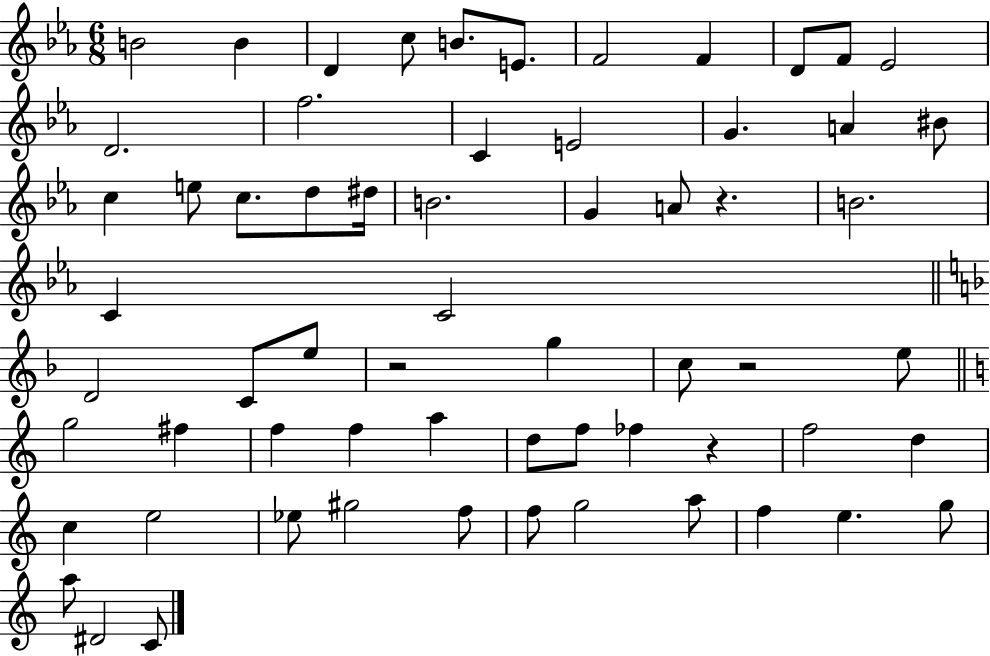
{
  \clef treble
  \numericTimeSignature
  \time 6/8
  \key ees \major
  b'2 b'4 | d'4 c''8 b'8. e'8. | f'2 f'4 | d'8 f'8 ees'2 | \break d'2. | f''2. | c'4 e'2 | g'4. a'4 bis'8 | \break c''4 e''8 c''8. d''8 dis''16 | b'2. | g'4 a'8 r4. | b'2. | \break c'4 c'2 | \bar "||" \break \key f \major d'2 c'8 e''8 | r2 g''4 | c''8 r2 e''8 | \bar "||" \break \key c \major g''2 fis''4 | f''4 f''4 a''4 | d''8 f''8 fes''4 r4 | f''2 d''4 | \break c''4 e''2 | ees''8 gis''2 f''8 | f''8 g''2 a''8 | f''4 e''4. g''8 | \break a''8 dis'2 c'8 | \bar "|."
}